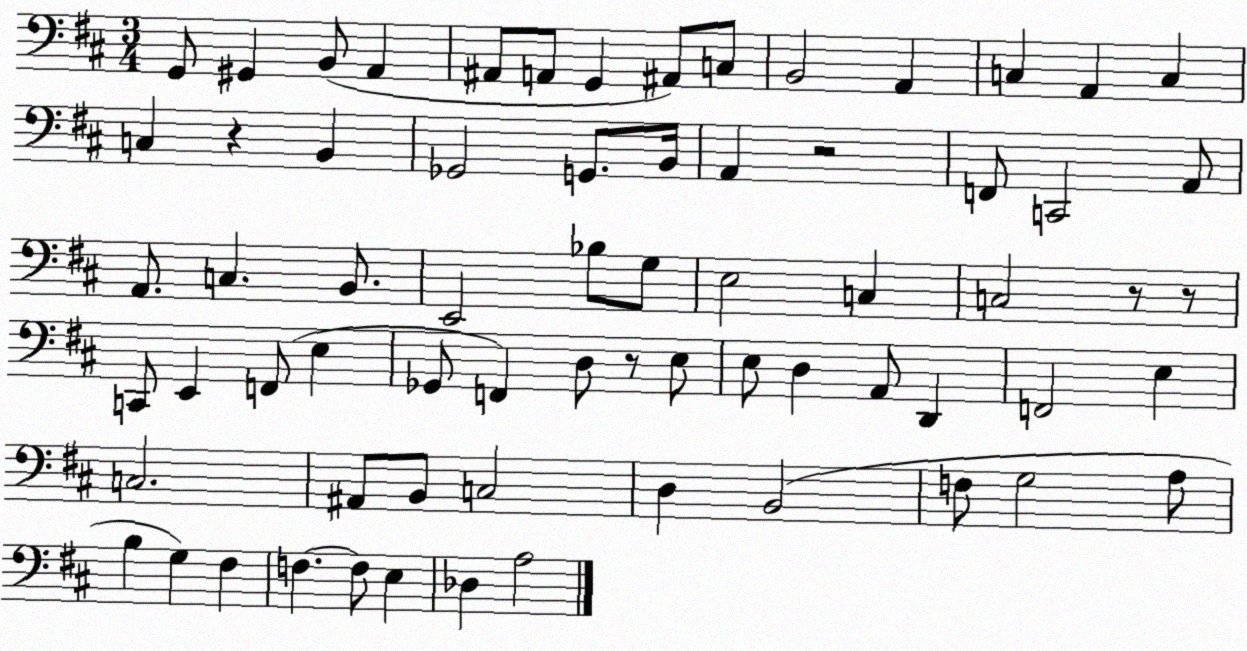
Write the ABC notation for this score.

X:1
T:
M:3/4
L:1/8
K:D clef=bass
G,, ^G,,2 (B,, A,,2 | ^A,, =A,, G,,2 ^A,,) =C, | B,,4 A,,2 | =C,2 A,,2 =C,2 |
=C,2 z2 B,,2 | _G,,4 =G,,3/2 B,,/2 | A,,2 z4 | =F,, =C,,4 A,, |
A,,3/2 =C,3 B,,3/2 | E,,4 _B, G, | E,4 =C,2 | =C,4 z z |
=C,, E,,2 (=F,, E,2 | _G,, =F,,2) D, z E, | E, D,2 A,, D,,2 | =F,,4 E,2 |
=C,6 | ^A,, B,, =C,4 | D,2 (B,,4 | =F, G,4 A, |
B,2 G,2) F,2 | =F,3- =F, E,2 | _D,2 A,4 |]